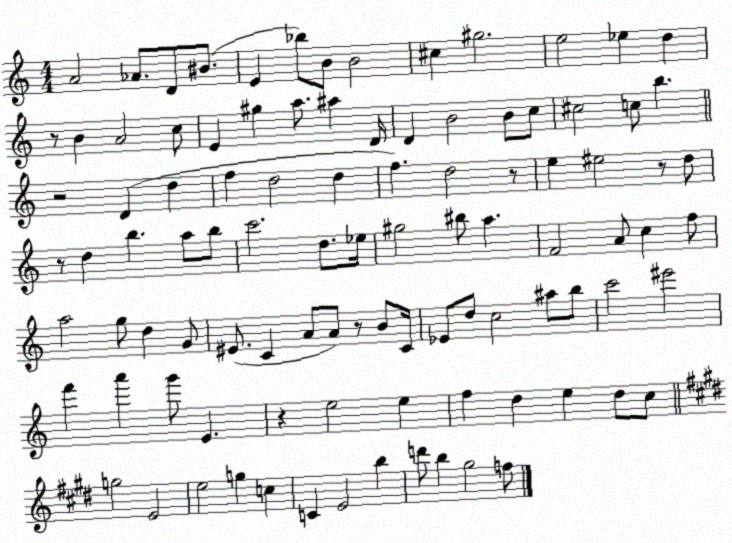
X:1
T:
M:4/4
L:1/8
K:C
A4 _A3/2 D (^B3/2 | E2 _b) =B =B4 | ^c2 ^g6 | e4 _e2 d2 |
z B2 A4 c | E2 ^g2 a3/2 ^a2 D/2 | D2 B4 B c | ^c4 =c b3 ||
K:C
z4 (D2 d2 | f2 d4 d2 | f3) d4 z | e2 ^e4 z d |
z d2 b3 a b | c'6 d3/2 _e/2 | ^g4 ^b a3 | F4 A c2 f |
a4 g d2 G | (^E3/2 C2 A A) z B C/2 | _E d c4 ^a b | c'4 ^e'4 |
f'2 a'2 g' E3 | z2 e4 e2 | f2 d2 e2 d c ||
K:E
=g4 E4 | e4 =g2 =c2 | =C2 E4 b2 | =d' b2 g4 =f |]